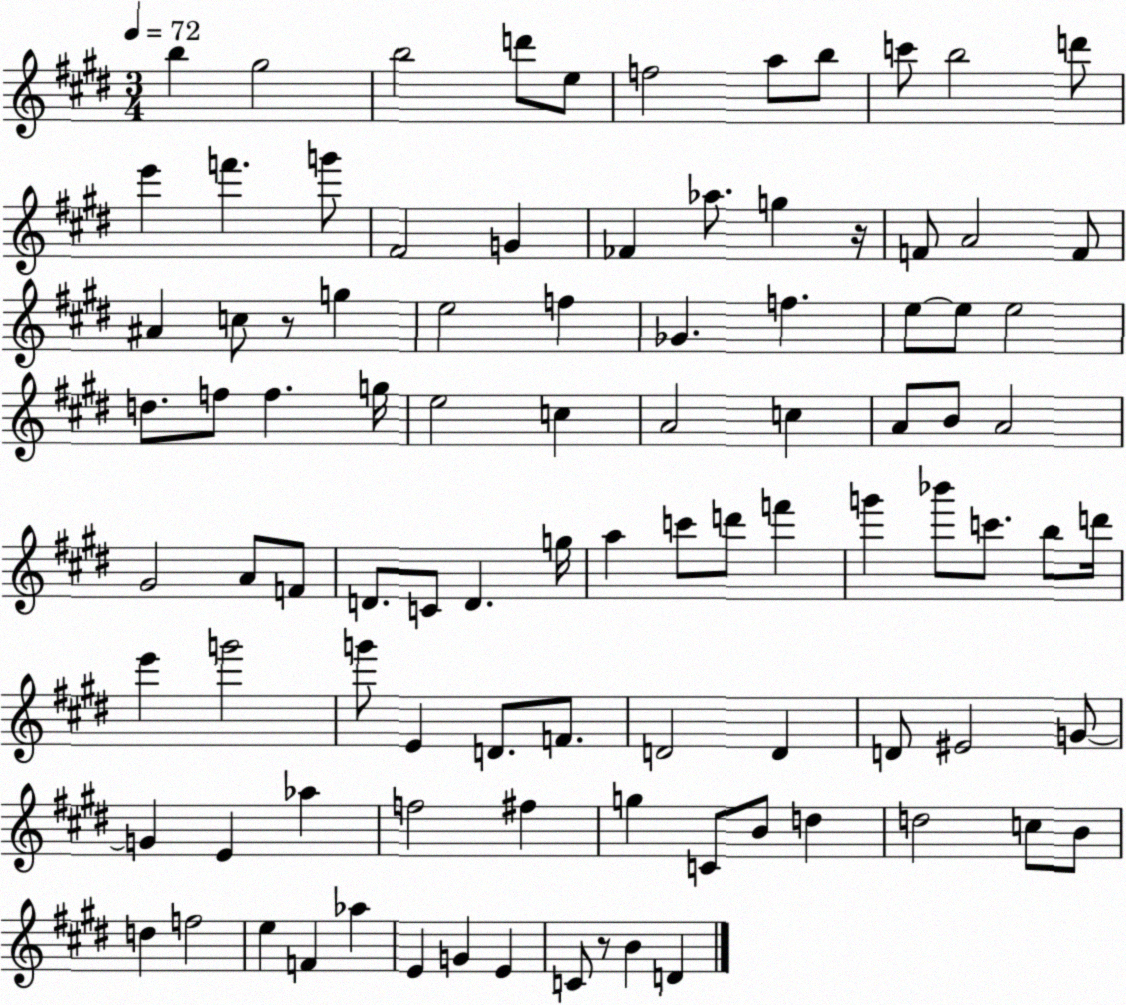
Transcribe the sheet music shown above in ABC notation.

X:1
T:
M:3/4
L:1/8
Q:1/4=72
K:E
b2 g4 | b4 =d' e | =f4 a b | =c' b4 =d' |
e'2 =f'3 =g' | F4 =G2 | _F2 _a3/2 =g2 z/2 | =F A4 =F |
^A2 =c z =g2 | e4 =f2 | _G3 =f3 | e- e e4 |
=d3/2 =f =f3 =g/2 | e4 =c2 | A4 =c2 | A B A4 |
G4 A =F | =D3/2 =C =D3 =g/2 | a2 =c' =d' =f'2 | =g'2 _b' =c'3/2 =b =d'/2 |
e'2 =g'4 | =g' E2 =D3/2 =F3/2 | =D4 =D2 | =D ^E4 =G- |
=G2 E2 _a2 | =f4 ^f2 | =g2 =C B =d2 | =d4 =c B |
=d2 =f4 | e2 =F2 _a2 | E2 =G2 E2 | =C z B2 =D2 |]